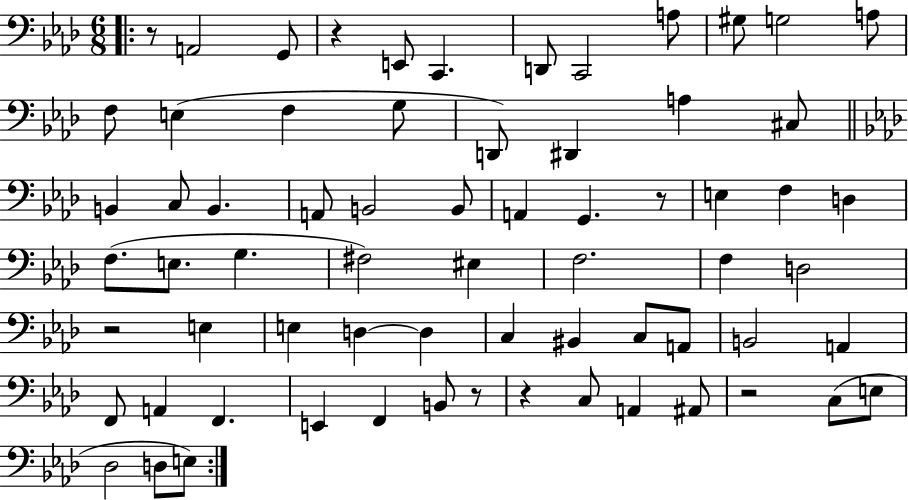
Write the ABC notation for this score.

X:1
T:
M:6/8
L:1/8
K:Ab clef=bass
|: z =A,,4 G,, | z2 =E,, C,,3 | =D,, C,,4 =A, | ^G, =G,4 =A, |
F, (=E,2 F,2 G, | =D,,) ^D,,2 =A,2 ^C, ||
K:Ab clef=bass
=B,,2 C, =B,,3 | =A,, =B,,4 =B,, | =A,,2 G,,3 z | =E,2 F,2 =D,2 |
(F,3/2 =E,3/2 G,3 | ^F,4) ^E,2 | F,6 | F,2 =D,4 |
z4 =E,2 | =E,2 =D,2- =D,2 | C,2 ^B,,2 C, =A,, | =B,,4 =A,,2 |
F,, =A,,2 F,,3 | =E,,2 F,,2 =B,, z | z2 C, =A,,2 ^A,, | z4 (C, =E, |
D,4 =D, =E,) :|